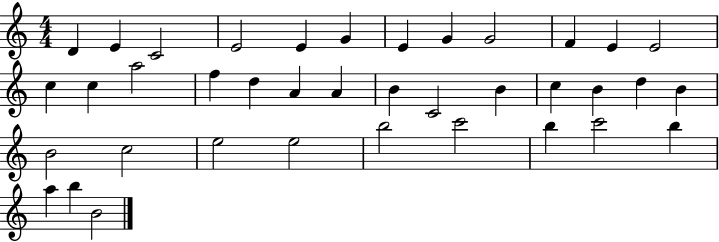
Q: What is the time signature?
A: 4/4